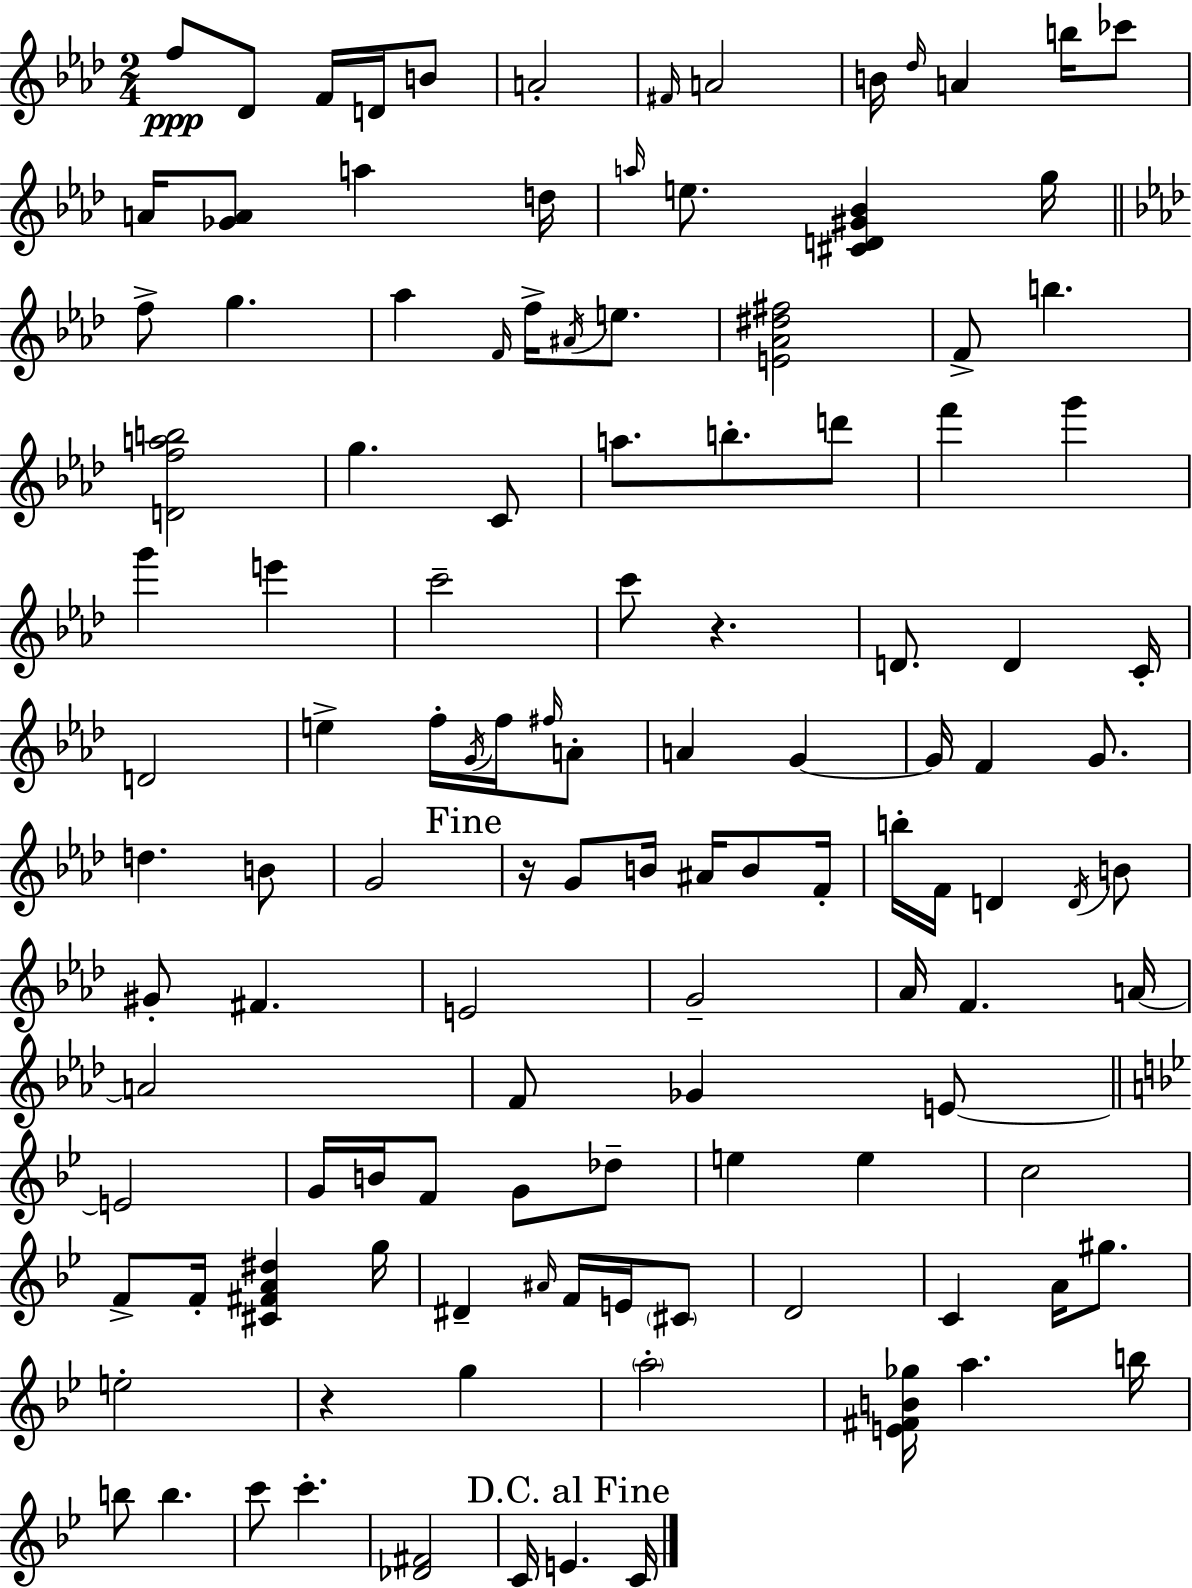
{
  \clef treble
  \numericTimeSignature
  \time 2/4
  \key aes \major
  f''8\ppp des'8 f'16 d'16 b'8 | a'2-. | \grace { fis'16 } a'2 | b'16 \grace { des''16 } a'4 b''16 ces'''8 | \break a'16 <ges' a'>8 a''4 d''16 | \grace { a''16 } e''8. <cis' d' gis' bes'>4 g''16 | \bar "||" \break \key aes \major f''8-> g''4. | aes''4 \grace { f'16 } f''16-> \acciaccatura { ais'16 } e''8. | <e' aes' dis'' fis''>2 | f'8-> b''4. | \break <d' f'' a'' b''>2 | g''4. c'8 | a''8. b''8.-. d'''8 | f'''4 g'''4 | \break g'''4 e'''4 | c'''2-- | c'''8 r4. | d'8. d'4 c'16-. | \break d'2 | e''4-> f''16-. \acciaccatura { g'16 } f''16 \grace { fis''16 } a'8-. | a'4 g'4~ | g'16 f'4 g'8. | \break d''4. b'8 | g'2 | \once \override Score.RehearsalMark.break-visibility = #begin-of-line-invisible \once \override Score.RehearsalMark.self-alignment-X = #RIGHT \mark "Fine" r16 g'8 b'16 ais'16 b'8 f'16-. | b''16-. f'16 d'4 \acciaccatura { d'16 } b'8 | \break gis'8-. fis'4. | e'2 | g'2-- | aes'16 f'4. a'16~ | \break a'2 | f'8 ges'4 e'8~ | \bar "||" \break \key bes \major e'2 | g'16 b'16 f'8 g'8 des''8-- | e''4 e''4 | c''2 | \break f'8-> f'16-. <cis' fis' a' dis''>4 g''16 | dis'4-- \grace { ais'16 } f'16 e'16 \parenthesize cis'8 | d'2 | c'4 a'16 gis''8. | \break e''2-. | r4 g''4 | \parenthesize a''2-. | <e' fis' b' ges''>16 a''4. b''16 | \break b''8 b''4. | c'''8 c'''4.-. | <des' fis'>2 | c'16 e'4. c'16 | \break \once \override Score.RehearsalMark.break-visibility = #begin-of-line-invisible \once \override Score.RehearsalMark.self-alignment-X = #RIGHT \mark "D.C. al Fine" \bar "|."
}